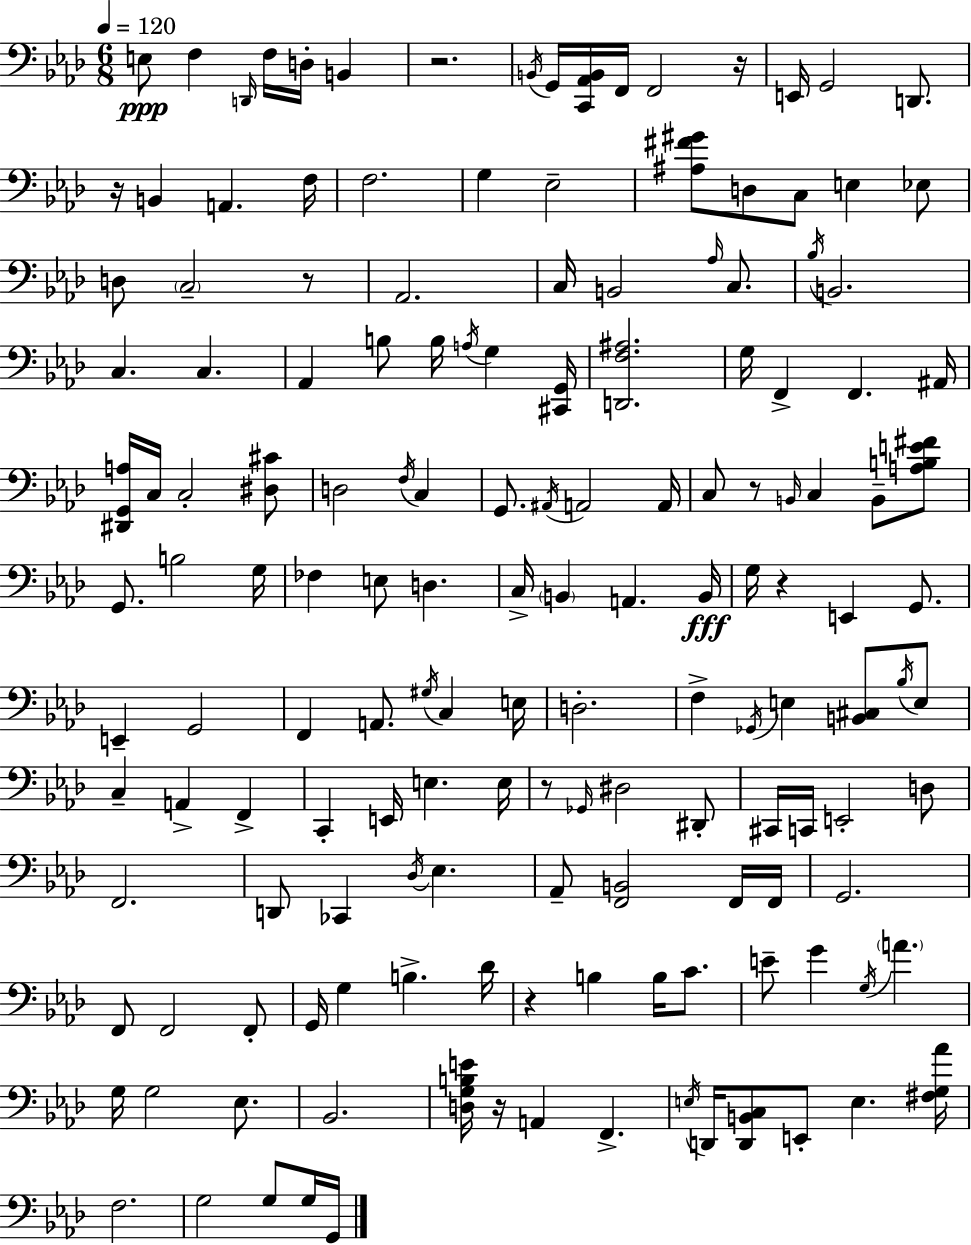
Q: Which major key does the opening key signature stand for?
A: Ab major